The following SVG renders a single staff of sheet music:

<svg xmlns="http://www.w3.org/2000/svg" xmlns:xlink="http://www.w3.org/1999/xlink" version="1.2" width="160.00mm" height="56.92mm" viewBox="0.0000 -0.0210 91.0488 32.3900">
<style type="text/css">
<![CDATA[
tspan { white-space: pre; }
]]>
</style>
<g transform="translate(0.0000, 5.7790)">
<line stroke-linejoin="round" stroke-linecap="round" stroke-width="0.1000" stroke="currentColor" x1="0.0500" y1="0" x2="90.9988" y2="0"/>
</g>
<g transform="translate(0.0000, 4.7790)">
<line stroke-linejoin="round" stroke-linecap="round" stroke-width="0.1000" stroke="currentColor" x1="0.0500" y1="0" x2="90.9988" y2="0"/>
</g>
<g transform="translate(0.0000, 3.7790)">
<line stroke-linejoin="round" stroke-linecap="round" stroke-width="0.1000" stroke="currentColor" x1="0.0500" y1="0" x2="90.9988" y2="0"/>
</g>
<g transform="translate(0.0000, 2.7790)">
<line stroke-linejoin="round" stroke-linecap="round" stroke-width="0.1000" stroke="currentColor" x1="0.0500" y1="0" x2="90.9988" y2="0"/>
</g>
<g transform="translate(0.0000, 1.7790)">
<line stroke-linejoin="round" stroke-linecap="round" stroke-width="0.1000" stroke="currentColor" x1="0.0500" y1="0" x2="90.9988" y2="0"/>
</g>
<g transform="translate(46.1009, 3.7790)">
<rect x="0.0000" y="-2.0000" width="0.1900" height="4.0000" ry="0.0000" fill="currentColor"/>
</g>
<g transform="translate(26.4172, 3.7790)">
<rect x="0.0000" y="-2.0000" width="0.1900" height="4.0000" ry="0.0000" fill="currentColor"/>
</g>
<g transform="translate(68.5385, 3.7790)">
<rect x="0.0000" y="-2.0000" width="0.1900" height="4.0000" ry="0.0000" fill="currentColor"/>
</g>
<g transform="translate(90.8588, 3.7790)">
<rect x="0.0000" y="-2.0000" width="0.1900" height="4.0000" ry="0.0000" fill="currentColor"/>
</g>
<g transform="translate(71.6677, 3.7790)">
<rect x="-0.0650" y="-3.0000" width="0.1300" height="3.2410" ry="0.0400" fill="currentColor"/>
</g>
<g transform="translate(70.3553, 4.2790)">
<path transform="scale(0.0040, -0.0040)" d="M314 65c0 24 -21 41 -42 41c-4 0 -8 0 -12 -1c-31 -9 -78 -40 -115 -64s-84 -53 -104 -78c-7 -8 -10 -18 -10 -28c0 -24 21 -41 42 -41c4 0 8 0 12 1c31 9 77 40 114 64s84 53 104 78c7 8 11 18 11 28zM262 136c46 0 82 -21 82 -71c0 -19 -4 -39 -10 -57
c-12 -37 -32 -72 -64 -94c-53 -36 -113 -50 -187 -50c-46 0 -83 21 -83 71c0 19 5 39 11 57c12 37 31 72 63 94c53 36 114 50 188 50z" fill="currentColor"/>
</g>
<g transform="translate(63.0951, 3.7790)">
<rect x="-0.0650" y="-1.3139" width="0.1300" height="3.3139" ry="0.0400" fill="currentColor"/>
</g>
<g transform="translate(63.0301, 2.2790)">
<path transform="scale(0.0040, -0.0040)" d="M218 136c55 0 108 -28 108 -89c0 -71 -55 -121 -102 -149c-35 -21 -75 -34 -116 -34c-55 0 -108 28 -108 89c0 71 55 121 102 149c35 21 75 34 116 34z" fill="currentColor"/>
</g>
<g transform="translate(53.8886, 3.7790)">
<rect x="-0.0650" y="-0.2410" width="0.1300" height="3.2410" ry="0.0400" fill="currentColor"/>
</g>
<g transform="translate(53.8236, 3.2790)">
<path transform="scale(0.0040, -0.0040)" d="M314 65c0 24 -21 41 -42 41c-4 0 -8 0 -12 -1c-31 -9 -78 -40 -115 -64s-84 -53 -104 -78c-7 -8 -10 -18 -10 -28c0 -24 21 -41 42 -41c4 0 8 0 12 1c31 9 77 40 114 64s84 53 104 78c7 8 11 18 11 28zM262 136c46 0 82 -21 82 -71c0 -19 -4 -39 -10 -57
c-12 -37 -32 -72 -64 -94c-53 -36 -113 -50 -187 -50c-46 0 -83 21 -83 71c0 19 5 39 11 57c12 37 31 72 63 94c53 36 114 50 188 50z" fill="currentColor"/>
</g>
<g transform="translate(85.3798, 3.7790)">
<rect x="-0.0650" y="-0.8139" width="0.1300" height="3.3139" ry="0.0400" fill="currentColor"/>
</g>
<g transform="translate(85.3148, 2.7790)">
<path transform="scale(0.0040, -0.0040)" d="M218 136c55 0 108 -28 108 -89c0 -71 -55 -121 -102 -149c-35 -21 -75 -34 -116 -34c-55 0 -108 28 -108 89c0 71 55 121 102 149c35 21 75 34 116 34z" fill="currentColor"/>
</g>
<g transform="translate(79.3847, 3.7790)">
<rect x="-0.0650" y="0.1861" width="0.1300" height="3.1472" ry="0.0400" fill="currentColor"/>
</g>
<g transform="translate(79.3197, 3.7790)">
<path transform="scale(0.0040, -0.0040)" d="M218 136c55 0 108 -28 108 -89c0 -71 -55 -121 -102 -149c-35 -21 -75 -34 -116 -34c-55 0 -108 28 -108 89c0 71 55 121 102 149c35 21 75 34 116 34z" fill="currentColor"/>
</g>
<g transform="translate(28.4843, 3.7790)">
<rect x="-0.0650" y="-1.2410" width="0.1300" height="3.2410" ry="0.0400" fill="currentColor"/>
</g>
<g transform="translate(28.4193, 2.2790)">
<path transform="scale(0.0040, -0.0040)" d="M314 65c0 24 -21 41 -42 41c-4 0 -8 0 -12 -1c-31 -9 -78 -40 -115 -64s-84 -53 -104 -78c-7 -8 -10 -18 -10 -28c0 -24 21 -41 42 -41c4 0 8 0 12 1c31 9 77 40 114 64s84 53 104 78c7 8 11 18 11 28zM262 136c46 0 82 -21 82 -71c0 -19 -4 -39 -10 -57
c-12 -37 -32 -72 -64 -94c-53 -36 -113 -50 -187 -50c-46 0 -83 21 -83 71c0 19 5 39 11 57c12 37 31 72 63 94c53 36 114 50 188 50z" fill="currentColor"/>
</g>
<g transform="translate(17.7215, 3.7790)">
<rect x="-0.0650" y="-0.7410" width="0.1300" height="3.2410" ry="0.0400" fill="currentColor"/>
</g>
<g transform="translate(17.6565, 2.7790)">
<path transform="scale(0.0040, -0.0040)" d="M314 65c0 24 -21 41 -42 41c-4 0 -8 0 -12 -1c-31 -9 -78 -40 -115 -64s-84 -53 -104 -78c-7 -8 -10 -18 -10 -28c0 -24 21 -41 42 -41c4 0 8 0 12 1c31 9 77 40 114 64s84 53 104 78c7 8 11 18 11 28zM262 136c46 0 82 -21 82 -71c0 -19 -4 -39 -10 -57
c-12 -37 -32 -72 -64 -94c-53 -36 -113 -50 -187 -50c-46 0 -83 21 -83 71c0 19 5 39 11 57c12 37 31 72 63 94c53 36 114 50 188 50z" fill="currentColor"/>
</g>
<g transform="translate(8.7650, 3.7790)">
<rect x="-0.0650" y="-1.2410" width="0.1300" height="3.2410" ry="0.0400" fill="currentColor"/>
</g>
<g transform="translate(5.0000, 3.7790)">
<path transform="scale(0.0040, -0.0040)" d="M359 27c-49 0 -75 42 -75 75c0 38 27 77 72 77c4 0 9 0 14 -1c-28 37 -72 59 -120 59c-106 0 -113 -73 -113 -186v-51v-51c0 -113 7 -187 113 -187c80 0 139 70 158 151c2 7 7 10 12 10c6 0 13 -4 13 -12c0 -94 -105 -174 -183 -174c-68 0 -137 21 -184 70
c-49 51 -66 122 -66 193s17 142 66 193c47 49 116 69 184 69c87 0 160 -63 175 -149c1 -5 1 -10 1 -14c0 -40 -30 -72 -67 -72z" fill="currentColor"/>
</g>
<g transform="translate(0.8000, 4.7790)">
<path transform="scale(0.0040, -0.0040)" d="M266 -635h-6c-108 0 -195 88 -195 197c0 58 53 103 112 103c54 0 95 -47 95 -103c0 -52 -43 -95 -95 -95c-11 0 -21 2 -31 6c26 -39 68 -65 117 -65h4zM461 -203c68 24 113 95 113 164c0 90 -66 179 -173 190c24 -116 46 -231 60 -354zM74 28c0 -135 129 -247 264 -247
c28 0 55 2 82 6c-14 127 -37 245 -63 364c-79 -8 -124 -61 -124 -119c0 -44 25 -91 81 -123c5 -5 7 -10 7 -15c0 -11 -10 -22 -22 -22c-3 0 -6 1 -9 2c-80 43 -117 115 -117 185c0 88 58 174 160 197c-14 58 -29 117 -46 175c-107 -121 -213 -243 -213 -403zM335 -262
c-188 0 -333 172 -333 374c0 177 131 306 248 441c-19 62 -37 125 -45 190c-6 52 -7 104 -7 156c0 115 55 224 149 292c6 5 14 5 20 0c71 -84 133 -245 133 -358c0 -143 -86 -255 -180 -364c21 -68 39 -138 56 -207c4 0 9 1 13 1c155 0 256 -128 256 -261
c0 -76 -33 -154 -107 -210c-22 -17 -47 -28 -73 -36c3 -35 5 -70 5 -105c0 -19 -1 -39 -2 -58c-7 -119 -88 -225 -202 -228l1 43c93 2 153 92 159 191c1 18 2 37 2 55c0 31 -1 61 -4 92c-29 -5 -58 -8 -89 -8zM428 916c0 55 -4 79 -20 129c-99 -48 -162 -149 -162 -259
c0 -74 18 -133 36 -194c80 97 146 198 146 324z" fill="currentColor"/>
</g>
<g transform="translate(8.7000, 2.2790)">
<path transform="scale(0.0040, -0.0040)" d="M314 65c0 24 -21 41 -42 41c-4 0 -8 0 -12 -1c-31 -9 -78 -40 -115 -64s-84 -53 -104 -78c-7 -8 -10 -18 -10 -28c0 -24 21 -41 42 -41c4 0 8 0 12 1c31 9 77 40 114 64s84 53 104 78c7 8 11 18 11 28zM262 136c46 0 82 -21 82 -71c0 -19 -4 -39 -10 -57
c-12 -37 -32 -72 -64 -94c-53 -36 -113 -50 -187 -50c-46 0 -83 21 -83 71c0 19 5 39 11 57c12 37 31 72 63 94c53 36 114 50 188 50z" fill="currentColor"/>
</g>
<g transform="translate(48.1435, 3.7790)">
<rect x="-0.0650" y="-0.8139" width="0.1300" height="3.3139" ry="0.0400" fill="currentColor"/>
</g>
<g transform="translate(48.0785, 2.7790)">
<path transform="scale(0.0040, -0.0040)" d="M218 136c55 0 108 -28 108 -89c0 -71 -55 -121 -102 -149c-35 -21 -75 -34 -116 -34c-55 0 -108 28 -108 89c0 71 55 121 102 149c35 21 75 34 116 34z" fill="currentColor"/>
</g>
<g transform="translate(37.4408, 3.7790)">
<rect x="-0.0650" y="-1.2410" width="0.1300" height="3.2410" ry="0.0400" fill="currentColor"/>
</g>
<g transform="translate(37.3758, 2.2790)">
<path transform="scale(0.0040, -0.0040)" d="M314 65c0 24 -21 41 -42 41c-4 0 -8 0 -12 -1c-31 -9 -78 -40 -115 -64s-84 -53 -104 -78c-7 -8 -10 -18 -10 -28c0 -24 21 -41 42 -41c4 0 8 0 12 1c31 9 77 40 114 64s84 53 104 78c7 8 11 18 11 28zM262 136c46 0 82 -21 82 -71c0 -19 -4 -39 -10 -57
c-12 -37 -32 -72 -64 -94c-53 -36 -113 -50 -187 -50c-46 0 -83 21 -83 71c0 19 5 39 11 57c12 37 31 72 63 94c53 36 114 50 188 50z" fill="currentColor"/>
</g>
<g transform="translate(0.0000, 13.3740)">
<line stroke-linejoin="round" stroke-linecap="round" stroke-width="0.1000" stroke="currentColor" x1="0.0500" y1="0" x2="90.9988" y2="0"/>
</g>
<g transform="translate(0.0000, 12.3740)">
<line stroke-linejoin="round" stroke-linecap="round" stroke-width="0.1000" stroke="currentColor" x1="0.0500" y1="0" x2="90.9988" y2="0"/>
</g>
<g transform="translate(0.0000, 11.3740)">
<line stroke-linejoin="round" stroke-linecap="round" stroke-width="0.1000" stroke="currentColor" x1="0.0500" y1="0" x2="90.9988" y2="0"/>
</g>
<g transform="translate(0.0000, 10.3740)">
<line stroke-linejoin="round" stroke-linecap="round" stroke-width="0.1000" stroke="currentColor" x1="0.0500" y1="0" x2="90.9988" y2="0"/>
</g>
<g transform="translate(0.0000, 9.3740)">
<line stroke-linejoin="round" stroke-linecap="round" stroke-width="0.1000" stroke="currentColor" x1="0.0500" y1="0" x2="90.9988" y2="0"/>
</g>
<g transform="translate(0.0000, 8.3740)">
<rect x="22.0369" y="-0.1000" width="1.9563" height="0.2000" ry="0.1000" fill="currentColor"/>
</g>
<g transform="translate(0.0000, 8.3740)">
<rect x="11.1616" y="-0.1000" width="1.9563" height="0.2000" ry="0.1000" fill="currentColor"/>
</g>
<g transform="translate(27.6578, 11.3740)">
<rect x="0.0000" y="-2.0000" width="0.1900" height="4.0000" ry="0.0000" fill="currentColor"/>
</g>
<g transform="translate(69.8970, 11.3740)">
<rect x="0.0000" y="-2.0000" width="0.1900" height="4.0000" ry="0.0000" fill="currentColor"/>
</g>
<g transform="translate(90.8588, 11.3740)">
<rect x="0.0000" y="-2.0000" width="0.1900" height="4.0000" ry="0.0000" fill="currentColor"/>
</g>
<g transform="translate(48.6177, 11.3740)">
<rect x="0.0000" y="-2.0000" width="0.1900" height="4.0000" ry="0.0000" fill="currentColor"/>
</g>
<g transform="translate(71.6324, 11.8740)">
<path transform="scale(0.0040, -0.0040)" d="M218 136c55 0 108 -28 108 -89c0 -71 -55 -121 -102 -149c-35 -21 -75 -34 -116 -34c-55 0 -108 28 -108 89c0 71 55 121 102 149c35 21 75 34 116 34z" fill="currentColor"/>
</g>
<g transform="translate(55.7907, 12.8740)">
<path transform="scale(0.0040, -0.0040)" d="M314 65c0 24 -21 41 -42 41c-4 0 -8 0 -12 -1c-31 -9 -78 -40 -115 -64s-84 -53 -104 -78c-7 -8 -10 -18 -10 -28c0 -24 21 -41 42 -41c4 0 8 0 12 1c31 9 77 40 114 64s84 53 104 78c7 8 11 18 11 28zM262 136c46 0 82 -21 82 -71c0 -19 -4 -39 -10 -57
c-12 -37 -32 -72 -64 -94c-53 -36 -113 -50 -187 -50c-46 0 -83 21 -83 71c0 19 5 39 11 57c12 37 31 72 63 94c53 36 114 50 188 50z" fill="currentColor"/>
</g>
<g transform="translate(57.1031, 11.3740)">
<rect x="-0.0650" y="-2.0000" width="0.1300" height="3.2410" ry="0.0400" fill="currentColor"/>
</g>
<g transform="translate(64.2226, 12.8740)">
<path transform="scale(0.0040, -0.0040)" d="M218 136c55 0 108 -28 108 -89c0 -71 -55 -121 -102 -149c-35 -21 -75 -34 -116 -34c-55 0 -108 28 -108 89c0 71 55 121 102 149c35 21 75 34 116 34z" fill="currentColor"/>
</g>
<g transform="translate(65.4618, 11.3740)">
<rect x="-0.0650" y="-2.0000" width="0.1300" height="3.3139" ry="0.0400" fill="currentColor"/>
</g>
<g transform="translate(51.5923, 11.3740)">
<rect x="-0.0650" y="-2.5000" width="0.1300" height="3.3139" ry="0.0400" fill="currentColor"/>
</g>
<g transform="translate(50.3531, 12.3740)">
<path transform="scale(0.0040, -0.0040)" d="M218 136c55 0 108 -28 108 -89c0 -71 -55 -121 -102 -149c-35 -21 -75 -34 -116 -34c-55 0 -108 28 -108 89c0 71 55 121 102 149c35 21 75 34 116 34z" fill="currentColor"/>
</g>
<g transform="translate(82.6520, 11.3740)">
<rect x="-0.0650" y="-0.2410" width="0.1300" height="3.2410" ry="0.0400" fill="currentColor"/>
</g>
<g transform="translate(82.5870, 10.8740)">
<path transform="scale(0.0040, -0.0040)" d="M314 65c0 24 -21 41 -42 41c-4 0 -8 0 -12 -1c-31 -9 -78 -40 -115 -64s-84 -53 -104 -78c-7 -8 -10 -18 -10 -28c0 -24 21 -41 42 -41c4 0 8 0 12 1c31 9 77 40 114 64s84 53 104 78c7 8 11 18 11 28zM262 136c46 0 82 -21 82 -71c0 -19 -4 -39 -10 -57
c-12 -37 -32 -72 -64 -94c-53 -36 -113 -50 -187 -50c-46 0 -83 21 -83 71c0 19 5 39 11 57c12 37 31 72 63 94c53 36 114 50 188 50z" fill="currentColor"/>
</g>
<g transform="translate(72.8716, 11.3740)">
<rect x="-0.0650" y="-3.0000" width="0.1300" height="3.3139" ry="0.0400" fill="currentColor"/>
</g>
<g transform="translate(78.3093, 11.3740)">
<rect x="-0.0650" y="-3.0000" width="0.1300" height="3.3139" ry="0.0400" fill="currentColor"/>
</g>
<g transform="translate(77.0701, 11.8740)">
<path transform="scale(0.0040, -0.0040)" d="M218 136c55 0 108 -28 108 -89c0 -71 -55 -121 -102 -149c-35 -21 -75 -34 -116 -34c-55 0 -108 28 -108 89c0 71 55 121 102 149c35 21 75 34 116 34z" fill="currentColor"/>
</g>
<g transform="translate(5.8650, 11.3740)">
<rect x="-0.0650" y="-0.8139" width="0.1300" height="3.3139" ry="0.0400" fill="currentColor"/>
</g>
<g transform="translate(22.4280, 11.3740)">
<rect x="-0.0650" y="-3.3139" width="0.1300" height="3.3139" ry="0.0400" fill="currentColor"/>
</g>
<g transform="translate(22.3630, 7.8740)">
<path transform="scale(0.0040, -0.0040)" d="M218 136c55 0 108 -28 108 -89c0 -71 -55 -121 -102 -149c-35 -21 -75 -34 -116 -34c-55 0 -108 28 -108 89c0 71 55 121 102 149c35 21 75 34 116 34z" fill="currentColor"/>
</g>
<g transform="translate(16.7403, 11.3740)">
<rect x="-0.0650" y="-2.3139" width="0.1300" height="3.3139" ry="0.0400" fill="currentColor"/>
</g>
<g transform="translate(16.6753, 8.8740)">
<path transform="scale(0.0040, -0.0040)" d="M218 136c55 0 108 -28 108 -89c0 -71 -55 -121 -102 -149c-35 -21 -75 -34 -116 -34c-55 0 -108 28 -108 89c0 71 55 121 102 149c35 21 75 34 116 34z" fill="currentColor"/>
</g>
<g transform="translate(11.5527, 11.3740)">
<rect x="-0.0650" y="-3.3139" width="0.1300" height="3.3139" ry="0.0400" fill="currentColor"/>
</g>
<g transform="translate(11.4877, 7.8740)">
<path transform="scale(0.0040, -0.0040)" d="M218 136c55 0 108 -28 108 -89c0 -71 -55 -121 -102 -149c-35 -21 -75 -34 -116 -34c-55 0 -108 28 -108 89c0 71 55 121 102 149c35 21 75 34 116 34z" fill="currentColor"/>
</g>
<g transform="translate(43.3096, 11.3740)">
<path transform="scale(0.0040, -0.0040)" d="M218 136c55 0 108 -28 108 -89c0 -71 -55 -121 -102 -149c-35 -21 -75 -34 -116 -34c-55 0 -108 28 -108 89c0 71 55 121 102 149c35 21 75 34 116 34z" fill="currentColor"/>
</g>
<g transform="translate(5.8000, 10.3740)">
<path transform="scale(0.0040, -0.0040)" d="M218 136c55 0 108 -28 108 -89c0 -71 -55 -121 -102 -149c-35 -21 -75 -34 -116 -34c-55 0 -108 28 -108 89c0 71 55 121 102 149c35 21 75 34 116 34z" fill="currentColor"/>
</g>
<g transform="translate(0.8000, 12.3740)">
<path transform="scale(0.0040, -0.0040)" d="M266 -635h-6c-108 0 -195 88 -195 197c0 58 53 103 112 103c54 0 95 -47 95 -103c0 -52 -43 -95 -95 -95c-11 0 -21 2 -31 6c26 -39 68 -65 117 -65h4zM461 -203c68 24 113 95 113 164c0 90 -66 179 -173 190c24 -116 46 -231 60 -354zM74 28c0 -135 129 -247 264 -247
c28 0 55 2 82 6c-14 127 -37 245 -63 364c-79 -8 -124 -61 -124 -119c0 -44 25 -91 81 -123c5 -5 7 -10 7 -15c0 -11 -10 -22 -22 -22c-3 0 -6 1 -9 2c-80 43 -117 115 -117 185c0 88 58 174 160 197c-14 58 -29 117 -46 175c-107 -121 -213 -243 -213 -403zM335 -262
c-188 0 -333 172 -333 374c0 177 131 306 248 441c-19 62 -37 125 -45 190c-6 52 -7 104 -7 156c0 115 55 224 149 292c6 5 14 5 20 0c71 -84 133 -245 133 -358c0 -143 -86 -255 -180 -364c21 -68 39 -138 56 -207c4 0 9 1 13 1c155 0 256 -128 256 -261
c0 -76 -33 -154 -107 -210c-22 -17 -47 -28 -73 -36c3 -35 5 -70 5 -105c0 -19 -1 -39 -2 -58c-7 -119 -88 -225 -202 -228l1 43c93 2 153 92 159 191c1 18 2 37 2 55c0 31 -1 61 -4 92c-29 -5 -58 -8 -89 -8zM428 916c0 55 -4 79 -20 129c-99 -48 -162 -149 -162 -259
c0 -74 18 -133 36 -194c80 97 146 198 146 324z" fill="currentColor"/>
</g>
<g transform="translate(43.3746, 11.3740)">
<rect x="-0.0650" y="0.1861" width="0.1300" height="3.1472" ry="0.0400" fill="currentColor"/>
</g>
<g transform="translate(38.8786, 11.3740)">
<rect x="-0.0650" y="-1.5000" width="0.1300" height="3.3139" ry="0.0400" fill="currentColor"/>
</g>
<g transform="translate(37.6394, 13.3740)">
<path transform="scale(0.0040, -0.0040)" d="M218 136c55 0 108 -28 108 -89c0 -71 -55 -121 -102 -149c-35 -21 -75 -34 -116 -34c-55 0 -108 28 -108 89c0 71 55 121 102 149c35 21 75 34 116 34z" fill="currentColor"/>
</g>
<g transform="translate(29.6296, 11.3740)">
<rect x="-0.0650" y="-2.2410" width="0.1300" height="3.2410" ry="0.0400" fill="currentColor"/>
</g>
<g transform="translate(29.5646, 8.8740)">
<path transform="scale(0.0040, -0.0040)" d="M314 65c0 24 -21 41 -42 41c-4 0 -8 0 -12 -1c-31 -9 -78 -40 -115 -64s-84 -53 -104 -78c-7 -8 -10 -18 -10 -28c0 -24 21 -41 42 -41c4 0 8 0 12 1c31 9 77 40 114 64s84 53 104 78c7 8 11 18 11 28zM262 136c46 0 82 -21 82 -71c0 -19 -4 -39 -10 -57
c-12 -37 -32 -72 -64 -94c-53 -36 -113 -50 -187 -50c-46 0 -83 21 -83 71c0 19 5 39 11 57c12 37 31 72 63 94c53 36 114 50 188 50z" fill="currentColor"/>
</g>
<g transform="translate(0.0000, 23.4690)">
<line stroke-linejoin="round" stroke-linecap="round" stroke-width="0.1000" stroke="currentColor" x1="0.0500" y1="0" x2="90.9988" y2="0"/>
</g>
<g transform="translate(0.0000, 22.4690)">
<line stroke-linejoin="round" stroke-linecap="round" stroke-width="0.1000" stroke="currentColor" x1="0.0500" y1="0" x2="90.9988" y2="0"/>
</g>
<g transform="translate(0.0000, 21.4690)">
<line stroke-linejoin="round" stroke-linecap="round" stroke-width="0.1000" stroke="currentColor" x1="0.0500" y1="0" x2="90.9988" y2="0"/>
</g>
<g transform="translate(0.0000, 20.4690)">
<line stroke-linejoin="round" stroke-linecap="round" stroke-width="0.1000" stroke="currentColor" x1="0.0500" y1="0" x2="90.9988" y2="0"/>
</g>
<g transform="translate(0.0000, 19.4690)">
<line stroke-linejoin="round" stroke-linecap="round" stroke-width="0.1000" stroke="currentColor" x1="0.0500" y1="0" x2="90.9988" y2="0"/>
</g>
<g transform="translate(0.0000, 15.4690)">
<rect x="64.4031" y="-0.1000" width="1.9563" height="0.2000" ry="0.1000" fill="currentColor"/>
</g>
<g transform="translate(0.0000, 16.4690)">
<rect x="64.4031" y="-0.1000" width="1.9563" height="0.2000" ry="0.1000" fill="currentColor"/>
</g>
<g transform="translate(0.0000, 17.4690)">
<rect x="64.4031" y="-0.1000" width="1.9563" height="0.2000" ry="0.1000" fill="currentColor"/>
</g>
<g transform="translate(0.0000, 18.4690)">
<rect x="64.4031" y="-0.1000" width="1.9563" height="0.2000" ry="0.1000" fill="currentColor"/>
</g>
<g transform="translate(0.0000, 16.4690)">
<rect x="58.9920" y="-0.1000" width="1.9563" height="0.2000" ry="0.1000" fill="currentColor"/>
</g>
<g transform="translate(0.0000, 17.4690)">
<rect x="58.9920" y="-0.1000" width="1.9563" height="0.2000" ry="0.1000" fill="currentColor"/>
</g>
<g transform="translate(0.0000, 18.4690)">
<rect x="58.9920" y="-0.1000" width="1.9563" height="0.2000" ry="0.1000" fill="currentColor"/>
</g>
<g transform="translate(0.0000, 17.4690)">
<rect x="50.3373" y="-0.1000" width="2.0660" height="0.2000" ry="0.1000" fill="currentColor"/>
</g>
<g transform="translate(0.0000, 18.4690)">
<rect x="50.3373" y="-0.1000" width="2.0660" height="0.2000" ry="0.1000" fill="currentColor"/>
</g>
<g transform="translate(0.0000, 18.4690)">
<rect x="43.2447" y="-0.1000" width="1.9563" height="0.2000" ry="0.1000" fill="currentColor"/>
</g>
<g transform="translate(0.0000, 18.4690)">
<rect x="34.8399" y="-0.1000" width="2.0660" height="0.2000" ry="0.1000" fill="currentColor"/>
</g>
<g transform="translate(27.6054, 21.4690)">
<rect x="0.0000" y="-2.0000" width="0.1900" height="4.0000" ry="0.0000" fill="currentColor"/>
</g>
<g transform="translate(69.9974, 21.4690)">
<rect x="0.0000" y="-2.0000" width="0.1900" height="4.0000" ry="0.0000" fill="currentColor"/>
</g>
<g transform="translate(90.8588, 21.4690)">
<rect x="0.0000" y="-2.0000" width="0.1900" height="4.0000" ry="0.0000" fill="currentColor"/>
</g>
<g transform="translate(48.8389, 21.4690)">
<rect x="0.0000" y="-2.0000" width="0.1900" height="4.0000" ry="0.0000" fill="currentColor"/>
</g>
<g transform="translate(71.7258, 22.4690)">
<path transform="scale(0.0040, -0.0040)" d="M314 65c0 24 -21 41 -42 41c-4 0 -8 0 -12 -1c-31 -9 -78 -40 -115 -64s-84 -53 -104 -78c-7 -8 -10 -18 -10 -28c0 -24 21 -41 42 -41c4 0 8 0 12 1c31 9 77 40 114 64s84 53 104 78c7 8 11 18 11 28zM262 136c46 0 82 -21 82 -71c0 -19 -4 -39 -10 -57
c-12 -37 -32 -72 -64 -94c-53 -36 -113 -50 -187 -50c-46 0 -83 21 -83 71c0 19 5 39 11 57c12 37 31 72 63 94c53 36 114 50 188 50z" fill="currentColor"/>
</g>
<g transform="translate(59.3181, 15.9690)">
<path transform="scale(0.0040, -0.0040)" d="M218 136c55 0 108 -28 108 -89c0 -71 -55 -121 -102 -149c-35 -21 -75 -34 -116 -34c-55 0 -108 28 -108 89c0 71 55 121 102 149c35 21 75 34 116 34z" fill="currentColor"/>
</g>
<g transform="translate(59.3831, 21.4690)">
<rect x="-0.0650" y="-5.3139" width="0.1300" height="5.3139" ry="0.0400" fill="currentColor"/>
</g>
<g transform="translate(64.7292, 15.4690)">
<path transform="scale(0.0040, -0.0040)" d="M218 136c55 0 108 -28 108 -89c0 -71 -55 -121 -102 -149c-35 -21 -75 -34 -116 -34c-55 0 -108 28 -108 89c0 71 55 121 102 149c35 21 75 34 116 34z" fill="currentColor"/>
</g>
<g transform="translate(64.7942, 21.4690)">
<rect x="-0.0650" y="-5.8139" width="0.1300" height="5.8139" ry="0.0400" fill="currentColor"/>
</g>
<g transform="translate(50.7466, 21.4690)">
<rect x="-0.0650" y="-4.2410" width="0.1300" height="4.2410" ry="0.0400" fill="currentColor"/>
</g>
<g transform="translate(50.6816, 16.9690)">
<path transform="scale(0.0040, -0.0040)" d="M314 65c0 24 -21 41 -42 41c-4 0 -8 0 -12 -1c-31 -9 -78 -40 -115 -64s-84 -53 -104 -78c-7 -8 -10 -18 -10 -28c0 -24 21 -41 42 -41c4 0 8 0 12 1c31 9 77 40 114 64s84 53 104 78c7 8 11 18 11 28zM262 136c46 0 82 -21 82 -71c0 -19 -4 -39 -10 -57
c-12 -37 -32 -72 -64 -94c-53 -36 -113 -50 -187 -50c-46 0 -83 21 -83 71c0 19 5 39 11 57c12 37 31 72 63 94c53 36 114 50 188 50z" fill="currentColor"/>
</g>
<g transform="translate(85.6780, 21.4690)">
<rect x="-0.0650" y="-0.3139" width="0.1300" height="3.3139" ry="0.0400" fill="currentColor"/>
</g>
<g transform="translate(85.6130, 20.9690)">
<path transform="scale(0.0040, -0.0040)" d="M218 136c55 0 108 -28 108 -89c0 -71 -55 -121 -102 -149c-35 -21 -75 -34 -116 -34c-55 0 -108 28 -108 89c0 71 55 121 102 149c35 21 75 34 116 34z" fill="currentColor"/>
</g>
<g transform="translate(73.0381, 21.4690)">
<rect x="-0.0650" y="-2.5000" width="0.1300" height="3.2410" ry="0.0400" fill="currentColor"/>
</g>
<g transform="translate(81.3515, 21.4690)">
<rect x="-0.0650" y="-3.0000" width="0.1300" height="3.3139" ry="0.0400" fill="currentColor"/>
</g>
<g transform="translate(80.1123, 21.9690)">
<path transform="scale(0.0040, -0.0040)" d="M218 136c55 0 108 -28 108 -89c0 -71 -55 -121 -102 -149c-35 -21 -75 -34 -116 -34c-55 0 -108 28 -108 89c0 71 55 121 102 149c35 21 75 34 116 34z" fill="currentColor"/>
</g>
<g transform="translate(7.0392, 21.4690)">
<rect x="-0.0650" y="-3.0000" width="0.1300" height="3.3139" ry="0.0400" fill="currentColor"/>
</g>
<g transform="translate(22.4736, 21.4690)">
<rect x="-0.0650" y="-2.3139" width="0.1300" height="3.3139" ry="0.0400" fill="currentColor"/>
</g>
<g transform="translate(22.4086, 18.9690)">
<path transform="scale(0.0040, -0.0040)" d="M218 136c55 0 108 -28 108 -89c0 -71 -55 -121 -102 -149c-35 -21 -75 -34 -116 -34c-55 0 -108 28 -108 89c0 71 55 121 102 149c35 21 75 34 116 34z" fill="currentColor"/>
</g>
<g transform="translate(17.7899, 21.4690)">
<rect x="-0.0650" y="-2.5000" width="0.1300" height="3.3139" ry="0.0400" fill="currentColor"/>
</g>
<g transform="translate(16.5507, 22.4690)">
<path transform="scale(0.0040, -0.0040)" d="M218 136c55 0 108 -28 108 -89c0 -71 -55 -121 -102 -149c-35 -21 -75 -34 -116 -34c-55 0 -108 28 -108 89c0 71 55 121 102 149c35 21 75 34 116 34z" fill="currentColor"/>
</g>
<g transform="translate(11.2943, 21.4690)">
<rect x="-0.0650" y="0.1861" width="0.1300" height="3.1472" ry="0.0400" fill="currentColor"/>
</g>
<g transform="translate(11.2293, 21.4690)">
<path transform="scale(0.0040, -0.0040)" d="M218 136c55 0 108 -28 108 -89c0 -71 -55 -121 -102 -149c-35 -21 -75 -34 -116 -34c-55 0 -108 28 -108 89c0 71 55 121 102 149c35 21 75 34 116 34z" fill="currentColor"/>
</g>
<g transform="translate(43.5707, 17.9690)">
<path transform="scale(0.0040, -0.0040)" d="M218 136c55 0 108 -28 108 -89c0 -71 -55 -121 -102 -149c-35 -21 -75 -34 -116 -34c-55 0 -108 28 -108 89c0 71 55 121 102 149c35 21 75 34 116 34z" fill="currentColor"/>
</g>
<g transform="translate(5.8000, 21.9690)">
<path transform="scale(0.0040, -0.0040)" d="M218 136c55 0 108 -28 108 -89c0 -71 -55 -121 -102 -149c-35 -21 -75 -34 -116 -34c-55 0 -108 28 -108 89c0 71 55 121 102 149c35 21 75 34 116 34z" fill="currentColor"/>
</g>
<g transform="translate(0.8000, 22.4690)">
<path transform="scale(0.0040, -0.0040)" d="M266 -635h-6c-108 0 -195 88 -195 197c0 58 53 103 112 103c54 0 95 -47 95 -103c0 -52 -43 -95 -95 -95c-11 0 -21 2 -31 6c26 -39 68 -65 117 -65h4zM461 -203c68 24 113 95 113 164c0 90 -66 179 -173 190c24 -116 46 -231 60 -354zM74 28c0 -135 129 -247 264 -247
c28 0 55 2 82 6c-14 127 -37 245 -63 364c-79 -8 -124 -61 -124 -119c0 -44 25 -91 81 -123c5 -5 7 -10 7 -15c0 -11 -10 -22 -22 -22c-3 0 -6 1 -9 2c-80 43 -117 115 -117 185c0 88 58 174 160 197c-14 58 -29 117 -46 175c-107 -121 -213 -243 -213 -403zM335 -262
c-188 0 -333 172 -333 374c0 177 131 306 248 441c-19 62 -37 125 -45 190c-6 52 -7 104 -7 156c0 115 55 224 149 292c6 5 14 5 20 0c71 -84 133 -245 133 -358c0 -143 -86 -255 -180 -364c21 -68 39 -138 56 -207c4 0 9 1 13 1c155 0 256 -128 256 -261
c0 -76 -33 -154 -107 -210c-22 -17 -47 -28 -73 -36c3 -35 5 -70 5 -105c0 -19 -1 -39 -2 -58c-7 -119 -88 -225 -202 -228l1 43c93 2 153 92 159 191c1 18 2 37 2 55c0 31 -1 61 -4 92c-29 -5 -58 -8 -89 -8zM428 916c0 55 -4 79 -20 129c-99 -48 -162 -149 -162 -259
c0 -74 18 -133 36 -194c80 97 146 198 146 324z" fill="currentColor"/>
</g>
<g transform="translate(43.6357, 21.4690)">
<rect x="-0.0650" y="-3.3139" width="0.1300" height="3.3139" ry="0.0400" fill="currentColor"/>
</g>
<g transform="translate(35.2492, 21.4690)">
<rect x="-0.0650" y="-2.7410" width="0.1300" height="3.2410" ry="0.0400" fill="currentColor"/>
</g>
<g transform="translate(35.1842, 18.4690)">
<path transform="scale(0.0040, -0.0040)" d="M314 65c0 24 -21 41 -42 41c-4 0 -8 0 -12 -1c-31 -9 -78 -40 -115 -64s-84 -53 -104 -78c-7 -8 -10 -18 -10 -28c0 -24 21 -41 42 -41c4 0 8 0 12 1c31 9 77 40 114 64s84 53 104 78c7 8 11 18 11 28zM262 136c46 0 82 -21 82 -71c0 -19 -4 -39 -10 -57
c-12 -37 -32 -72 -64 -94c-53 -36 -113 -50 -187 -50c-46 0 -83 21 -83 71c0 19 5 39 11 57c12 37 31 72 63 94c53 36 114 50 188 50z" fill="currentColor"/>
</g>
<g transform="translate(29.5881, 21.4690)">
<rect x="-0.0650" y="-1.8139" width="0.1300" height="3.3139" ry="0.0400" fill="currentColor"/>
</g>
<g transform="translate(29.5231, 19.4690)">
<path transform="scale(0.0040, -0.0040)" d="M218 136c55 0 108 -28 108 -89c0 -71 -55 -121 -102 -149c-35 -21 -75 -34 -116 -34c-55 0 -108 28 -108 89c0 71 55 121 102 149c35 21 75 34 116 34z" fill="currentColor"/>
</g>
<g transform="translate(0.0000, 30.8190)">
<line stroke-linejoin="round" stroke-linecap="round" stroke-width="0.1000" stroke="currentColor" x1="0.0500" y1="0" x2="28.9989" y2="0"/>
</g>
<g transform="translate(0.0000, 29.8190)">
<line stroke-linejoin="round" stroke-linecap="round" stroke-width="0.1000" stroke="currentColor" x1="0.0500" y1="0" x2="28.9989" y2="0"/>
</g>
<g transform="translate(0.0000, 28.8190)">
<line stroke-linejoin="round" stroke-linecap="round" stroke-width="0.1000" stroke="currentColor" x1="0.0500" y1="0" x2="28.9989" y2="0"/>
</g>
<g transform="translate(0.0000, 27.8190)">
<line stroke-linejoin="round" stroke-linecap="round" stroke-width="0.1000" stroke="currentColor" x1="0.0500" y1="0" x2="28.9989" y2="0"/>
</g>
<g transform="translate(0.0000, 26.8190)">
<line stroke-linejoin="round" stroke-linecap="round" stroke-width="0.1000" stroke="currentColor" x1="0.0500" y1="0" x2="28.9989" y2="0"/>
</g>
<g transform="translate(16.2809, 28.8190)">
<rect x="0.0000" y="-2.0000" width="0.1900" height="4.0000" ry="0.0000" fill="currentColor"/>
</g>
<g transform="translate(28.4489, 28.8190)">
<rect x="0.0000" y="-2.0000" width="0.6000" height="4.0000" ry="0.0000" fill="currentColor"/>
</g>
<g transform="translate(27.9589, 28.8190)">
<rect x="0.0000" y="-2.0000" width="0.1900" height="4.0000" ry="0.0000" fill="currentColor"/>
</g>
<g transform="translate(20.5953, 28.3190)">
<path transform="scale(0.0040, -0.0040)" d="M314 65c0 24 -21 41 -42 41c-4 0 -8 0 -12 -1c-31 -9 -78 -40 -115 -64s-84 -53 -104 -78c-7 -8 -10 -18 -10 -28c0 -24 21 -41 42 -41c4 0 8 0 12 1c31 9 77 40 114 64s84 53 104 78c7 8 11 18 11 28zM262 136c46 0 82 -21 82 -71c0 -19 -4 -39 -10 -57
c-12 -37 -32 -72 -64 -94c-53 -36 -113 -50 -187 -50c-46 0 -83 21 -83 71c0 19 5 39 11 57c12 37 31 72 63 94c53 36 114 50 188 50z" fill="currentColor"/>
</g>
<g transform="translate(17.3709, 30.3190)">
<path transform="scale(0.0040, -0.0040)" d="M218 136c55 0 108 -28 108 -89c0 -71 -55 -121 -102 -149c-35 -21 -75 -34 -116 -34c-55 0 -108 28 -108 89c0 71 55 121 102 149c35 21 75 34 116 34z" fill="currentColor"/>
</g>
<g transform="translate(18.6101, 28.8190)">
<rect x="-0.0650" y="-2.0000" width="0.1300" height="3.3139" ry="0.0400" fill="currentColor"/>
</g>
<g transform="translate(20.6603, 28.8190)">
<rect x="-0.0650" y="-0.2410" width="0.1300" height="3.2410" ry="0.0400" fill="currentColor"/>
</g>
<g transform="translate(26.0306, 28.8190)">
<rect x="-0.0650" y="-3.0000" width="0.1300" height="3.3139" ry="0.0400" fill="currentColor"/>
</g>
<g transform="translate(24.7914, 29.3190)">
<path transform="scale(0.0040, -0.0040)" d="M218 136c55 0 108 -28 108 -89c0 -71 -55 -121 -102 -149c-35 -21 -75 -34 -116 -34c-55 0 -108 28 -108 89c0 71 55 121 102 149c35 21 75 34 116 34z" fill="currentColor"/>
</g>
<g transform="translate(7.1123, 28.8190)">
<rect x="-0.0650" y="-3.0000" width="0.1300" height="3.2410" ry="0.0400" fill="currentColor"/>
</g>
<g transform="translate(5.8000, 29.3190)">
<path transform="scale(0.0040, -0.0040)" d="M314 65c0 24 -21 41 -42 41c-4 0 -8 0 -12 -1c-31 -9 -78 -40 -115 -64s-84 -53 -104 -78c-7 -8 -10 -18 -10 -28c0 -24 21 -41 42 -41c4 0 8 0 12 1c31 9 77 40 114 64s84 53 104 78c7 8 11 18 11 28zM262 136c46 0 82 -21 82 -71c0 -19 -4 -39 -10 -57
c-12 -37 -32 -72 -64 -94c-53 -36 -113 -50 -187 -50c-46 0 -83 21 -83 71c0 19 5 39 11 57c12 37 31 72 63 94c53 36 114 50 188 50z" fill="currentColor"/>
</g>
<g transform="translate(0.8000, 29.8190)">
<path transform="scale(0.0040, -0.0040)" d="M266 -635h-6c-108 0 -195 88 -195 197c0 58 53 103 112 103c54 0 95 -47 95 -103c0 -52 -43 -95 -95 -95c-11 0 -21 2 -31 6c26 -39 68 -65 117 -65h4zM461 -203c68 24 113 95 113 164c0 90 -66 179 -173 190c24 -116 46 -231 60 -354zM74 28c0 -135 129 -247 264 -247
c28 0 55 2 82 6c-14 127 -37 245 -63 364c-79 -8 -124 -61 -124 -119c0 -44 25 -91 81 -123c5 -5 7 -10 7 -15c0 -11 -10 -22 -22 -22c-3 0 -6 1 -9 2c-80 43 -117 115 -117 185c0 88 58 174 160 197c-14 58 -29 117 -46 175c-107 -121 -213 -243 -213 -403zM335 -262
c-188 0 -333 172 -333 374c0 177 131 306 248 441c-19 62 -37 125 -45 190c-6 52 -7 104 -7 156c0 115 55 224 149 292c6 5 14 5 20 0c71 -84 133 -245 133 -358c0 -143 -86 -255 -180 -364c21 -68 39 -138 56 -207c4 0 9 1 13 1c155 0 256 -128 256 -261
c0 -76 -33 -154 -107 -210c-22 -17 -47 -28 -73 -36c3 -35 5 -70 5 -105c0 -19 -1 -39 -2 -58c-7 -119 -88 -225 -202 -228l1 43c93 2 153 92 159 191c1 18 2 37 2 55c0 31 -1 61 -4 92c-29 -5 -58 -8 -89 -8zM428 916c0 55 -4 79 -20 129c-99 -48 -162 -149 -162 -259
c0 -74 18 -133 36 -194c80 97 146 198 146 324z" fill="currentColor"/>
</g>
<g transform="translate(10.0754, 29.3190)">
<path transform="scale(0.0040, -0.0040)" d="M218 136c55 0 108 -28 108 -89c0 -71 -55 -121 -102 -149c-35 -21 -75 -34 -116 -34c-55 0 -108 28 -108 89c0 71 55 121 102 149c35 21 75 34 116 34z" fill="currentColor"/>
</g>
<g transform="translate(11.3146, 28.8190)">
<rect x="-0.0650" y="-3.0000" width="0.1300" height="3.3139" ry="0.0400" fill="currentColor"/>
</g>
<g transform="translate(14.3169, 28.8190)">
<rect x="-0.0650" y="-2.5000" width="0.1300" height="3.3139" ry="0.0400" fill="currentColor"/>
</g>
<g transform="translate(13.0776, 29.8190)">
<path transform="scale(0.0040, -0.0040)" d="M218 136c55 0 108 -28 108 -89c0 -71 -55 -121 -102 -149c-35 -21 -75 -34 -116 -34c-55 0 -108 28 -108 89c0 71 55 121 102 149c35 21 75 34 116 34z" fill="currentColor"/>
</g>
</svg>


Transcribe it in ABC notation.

X:1
T:
M:C
L:1/8
K:C
e4 d4 | e4 e4 | d2 c4 e2 | A4 B2 d2 |
d2 b2 g2 b2 | g4 E2 B2 | G2 F4 F2 | A2 A2 c4 |
A2 B2 G2 g2 | f2 a4 b2 | d'4 f'2 g'2 | G4 A2 c2 |
A4 A2 G2 | F2 c4 A2 |]